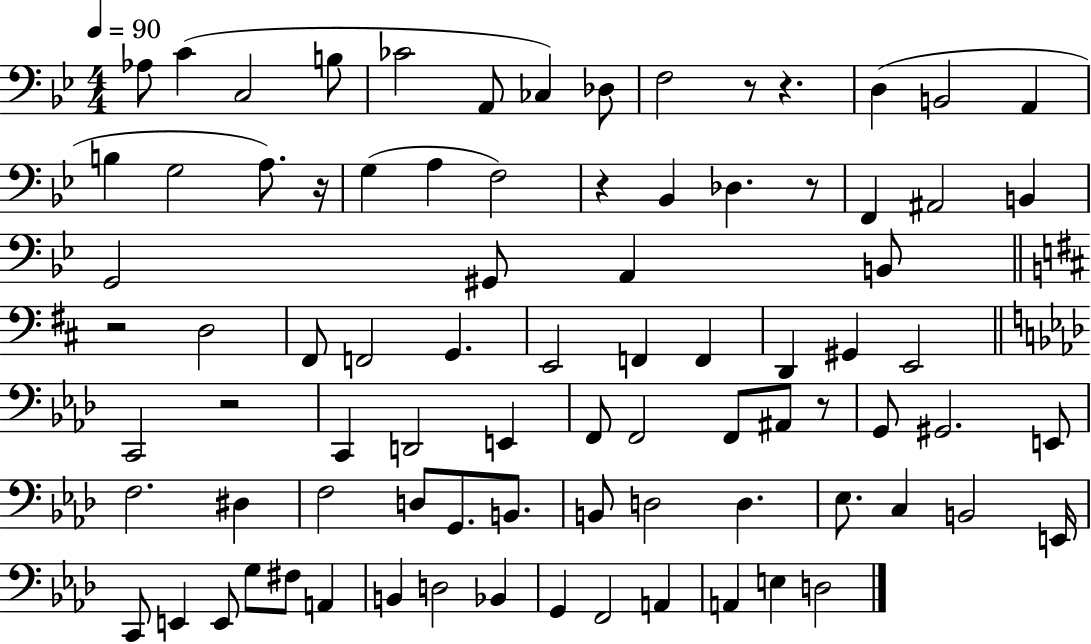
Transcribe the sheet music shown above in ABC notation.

X:1
T:
M:4/4
L:1/8
Q:1/4=90
K:Bb clef=bass
_A, (C2 C,4 =B, | _C4 A,, _C,2) _D, | F,4 z z3 | (D,2 =B,,4 A,,2 |
=B,2 G,4 A,3/2) z/2 | (G,2 A,2 F,4) | z2 B,,2 _D,3 z | F,,2 ^A,,4 =B,,2 |
G,,4 ^G,, A,,2 =B,, ||
K:D clef=bass
z4 D,4 | F,, =F,,4 G,,3 | E,,4 =F,,2 =F,,2 | D,,2 ^G,,2 E,,4 ||
K:Fm clef=bass
C,,4 z4 | C,,2 =D,,4 =E,,2 | F,, F,,4 F,, ^A,, z | G,, ^G,,6 =E,, |
F,6 ^D,2 | F,4 =D, G,,3/2 =B,,3/2 | =B,, =D,4 =D,3 | E,3/2 C,2 =B,,4 =E,,/2 |
C,, =E,,2 =E,, G, ^F, =A,,2 | =B,,2 =D,4 _B,,2 | G,,2 F,,4 =A,,2 | =A,,2 =E,2 =D,4 |]